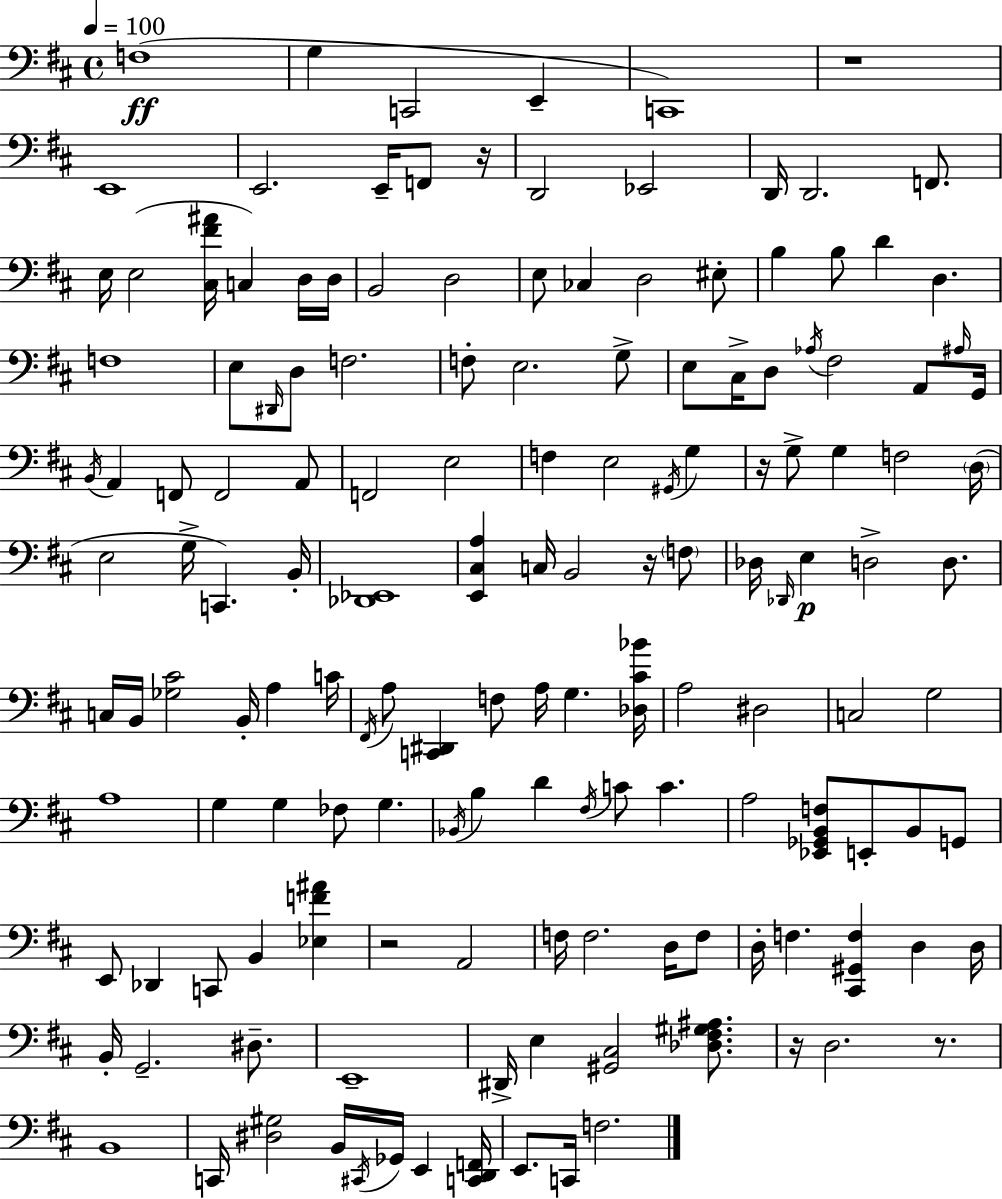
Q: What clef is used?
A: bass